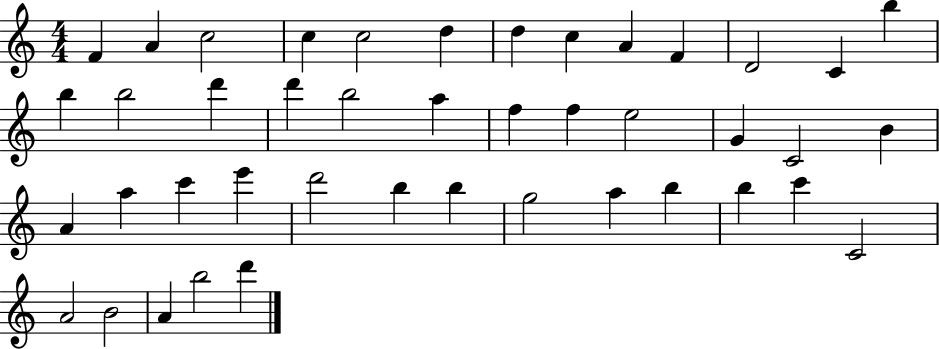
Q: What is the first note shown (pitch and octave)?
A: F4